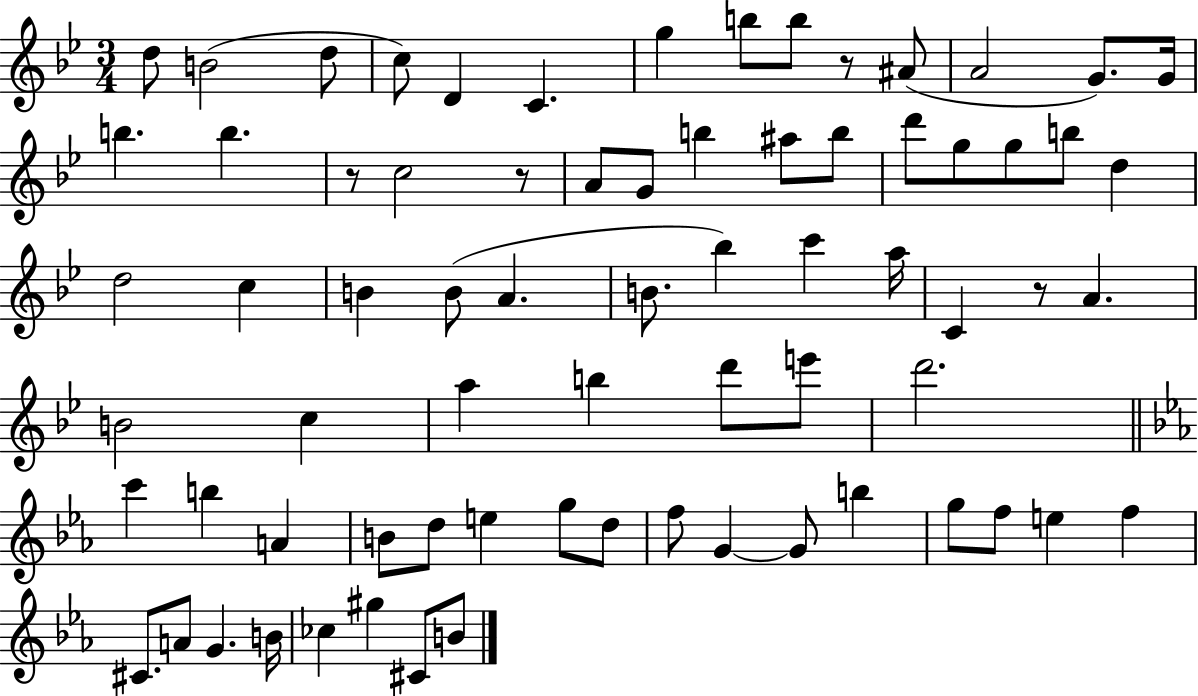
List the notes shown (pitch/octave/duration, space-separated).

D5/e B4/h D5/e C5/e D4/q C4/q. G5/q B5/e B5/e R/e A#4/e A4/h G4/e. G4/s B5/q. B5/q. R/e C5/h R/e A4/e G4/e B5/q A#5/e B5/e D6/e G5/e G5/e B5/e D5/q D5/h C5/q B4/q B4/e A4/q. B4/e. Bb5/q C6/q A5/s C4/q R/e A4/q. B4/h C5/q A5/q B5/q D6/e E6/e D6/h. C6/q B5/q A4/q B4/e D5/e E5/q G5/e D5/e F5/e G4/q G4/e B5/q G5/e F5/e E5/q F5/q C#4/e. A4/e G4/q. B4/s Cb5/q G#5/q C#4/e B4/e